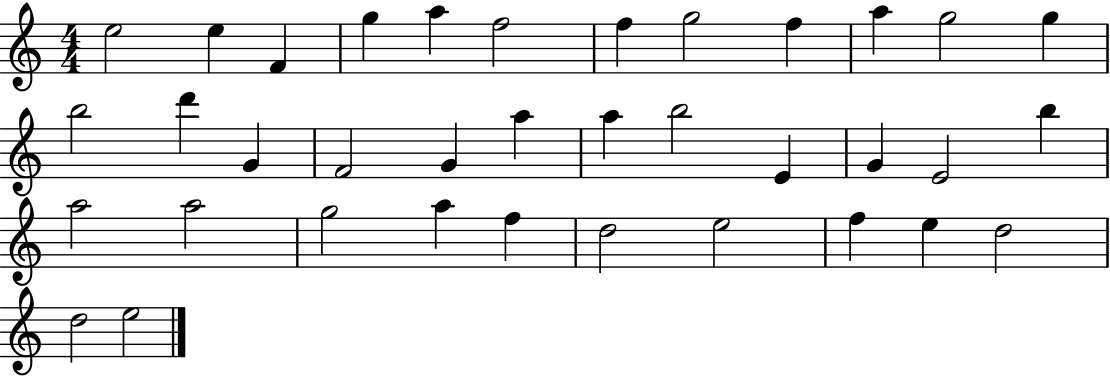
X:1
T:
M:4/4
L:1/8
K:C
e4 e2 F2 | g2 a2 f4 | f2 g4 f2 | a2 g4 g2 |
b4 d'2 G2 | F4 G2 a2 | a2 b4 E2 | G2 E4 b2 |
a4 a4 | g4 a2 f2 | d4 e4 | f2 e2 d4 |
d4 e4 |]